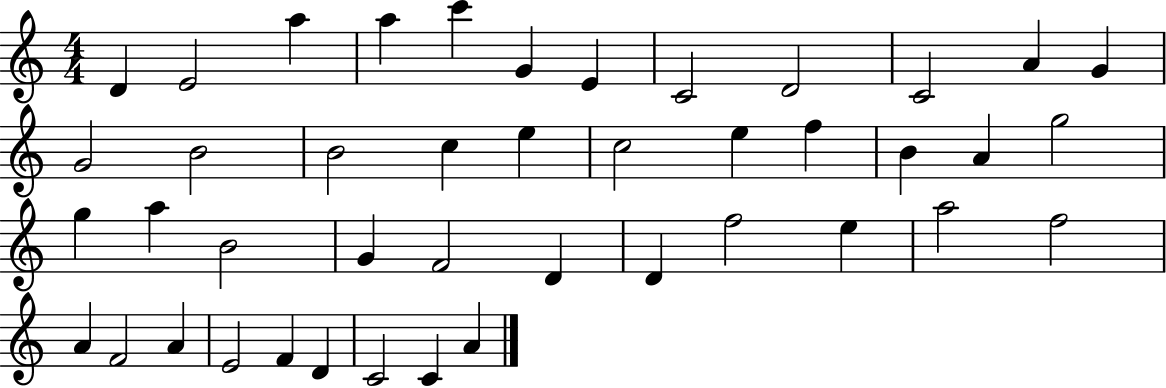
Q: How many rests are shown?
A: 0